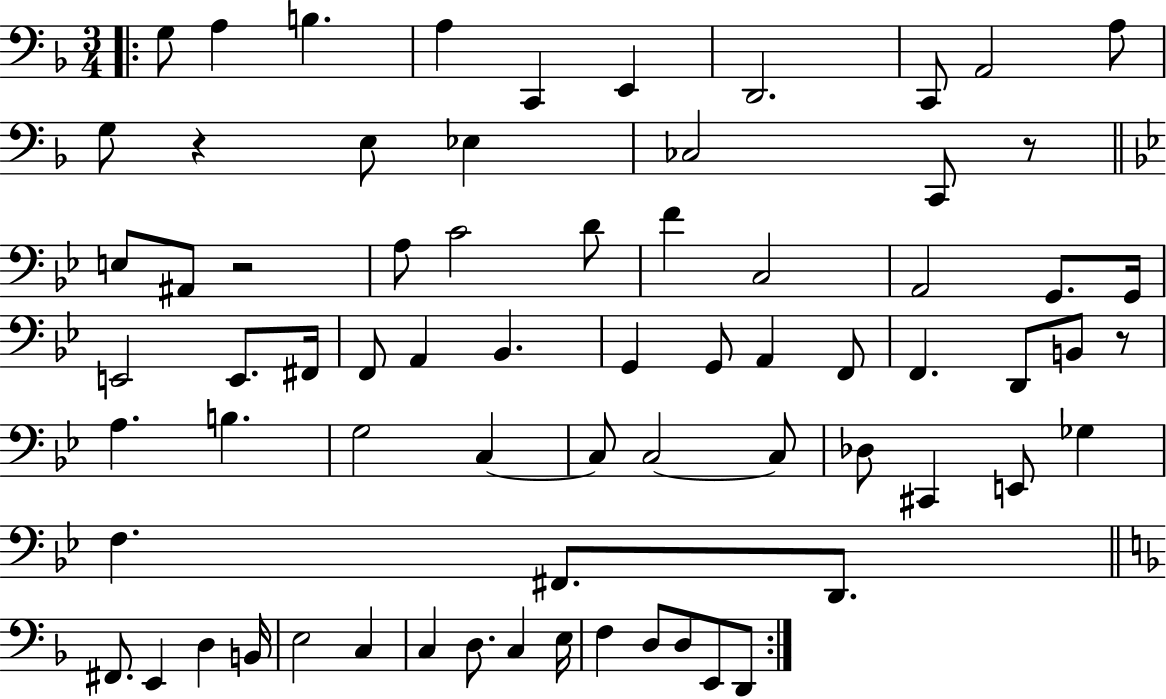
X:1
T:
M:3/4
L:1/8
K:F clef=bass
|: G, A,2 =B,3 | A,2 C,,2 E,,2 | D,,6 | C,, A,,4 A, |
G, z2 E, _E,2 | _C,4 =C,, z ||
K:Bb clef=bass
=E, ^A,, z4 | A, C4 D | F2 C,4 | A,,4 G,,3/2 G,,/2 |
=E,,4 =E,,3/2 ^F,,/2 | F,, A,,2 B,,3 | G,,2 G,, A,,2 F,, | F,,3 D,, =B,, z |
A,3 =B,3 | G,4 C,2- | C, C,4- C, | _D, ^C,,2 =E,, _G,2 |
F,3 ^F,,3/2 D,,3/2 ||
K:F clef=bass
^F,,3/2 E,,2 D,2 =B,,/2 | E,4 C,2 | C,2 D,3/2 C,2 E,/2 | F,2 D, D, E,, D,, :|